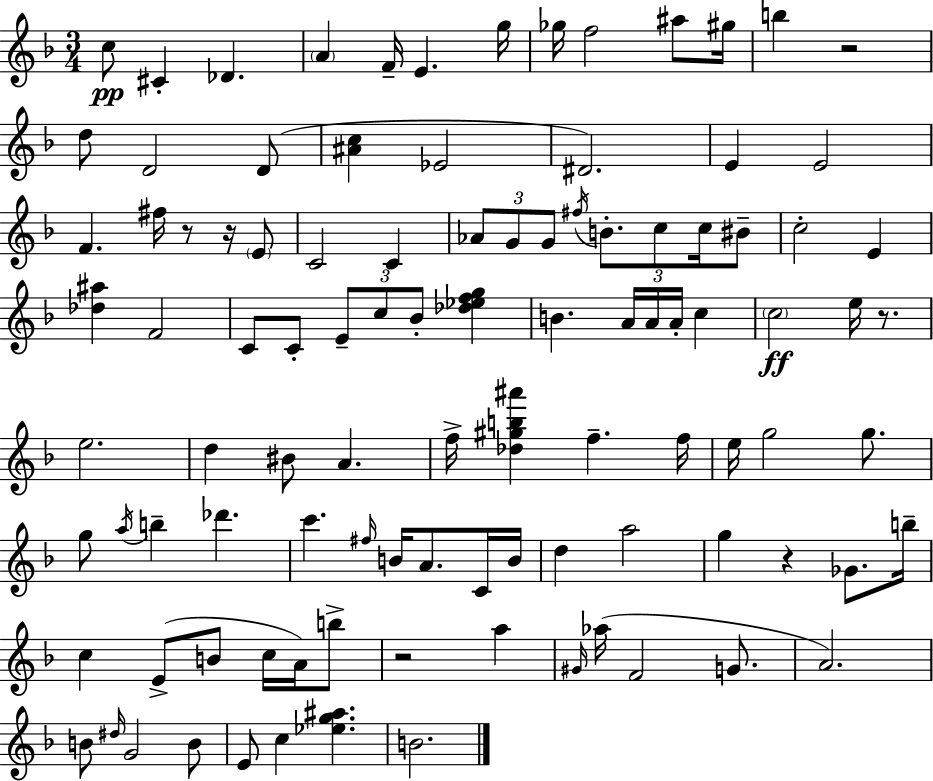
C5/e C#4/q Db4/q. A4/q F4/s E4/q. G5/s Gb5/s F5/h A#5/e G#5/s B5/q R/h D5/e D4/h D4/e [A#4,C5]/q Eb4/h D#4/h. E4/q E4/h F4/q. F#5/s R/e R/s E4/e C4/h C4/q 3(Ab4/e G4/e G4/e) {F#5/s} B4/e. C5/e C5/s B#4/e C5/h E4/q [Db5,A#5]/q F4/h C4/e C4/e 3(E4/e C5/e Bb4/e) [Db5,Eb5,F5,G5]/q B4/q. 3(A4/s A4/s A4/s) C5/q C5/h E5/s R/e. E5/h. D5/q B#4/e A4/q. F5/s [Db5,G#5,B5,A#6]/q F5/q. F5/s E5/s G5/h G5/e. G5/e {A5/s} B5/q Db6/q. C6/q. {F#5/s} B4/s A4/e. C4/s B4/s D5/q A5/h G5/q R/q Gb4/e. B5/s C5/q E4/e B4/e C5/s A4/s B5/e R/h A5/q {G#4/s} Ab5/s F4/h G4/e. A4/h. B4/e {D#5/s} G4/h B4/e E4/e C5/q [Eb5,G5,A#5]/q. B4/h.